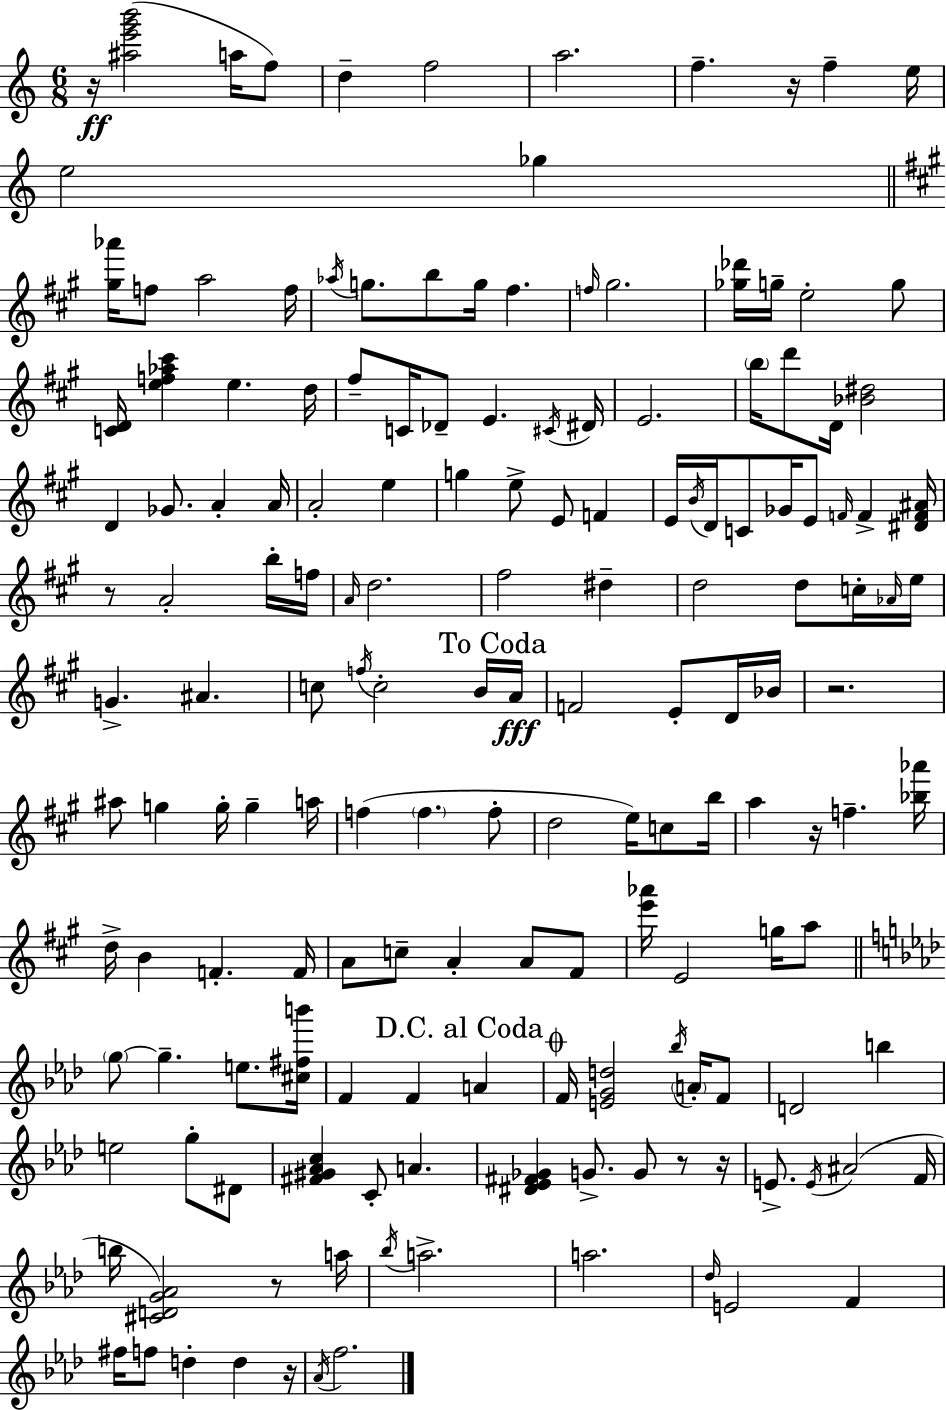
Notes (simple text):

R/s [A#5,E6,G6,B6]/h A5/s F5/e D5/q F5/h A5/h. F5/q. R/s F5/q E5/s E5/h Gb5/q [G#5,Ab6]/s F5/e A5/h F5/s {Ab5/s} G5/e. B5/e G5/s F#5/q. {F5/s} G#5/h. [Gb5,Db6]/s G5/s E5/h G5/e [C4,D4]/s [E5,F5,Ab5,C#6]/q E5/q. D5/s F#5/e C4/s Db4/e E4/q. {C#4/s} D#4/s E4/h. B5/s D6/e D4/s [Bb4,D#5]/h D4/q Gb4/e. A4/q A4/s A4/h E5/q G5/q E5/e E4/e F4/q E4/s {B4/s} D4/s C4/e Gb4/s E4/e {F4/s} F4/q [D#4,F4,A#4]/s R/e A4/h B5/s F5/s {A4/s} D5/h. F#5/h D#5/q D5/h D5/e C5/s {Ab4/s} E5/s G4/q. A#4/q. C5/e {F5/s} C5/h B4/s A4/s F4/h E4/e D4/s Bb4/s R/h. A#5/e G5/q G5/s G5/q A5/s F5/q F5/q. F5/e D5/h E5/s C5/e B5/s A5/q R/s F5/q. [Bb5,Ab6]/s D5/s B4/q F4/q. F4/s A4/e C5/e A4/q A4/e F#4/e [E6,Ab6]/s E4/h G5/s A5/e G5/e G5/q. E5/e. [C#5,F#5,B6]/s F4/q F4/q A4/q F4/s [E4,G4,D5]/h {Bb5/s} A4/s F4/e D4/h B5/q E5/h G5/e D#4/e [F#4,G#4,Ab4,C5]/q C4/e A4/q. [D#4,Eb4,F#4,Gb4]/q G4/e. G4/e R/e R/s E4/e. {E4/s} A#4/h F4/s B5/s [C#4,D4,G4,Ab4]/h R/e A5/s {Bb5/s} A5/h. A5/h. {Db5/s} E4/h F4/q F#5/s F5/e D5/q D5/q R/s {Ab4/s} F5/h.